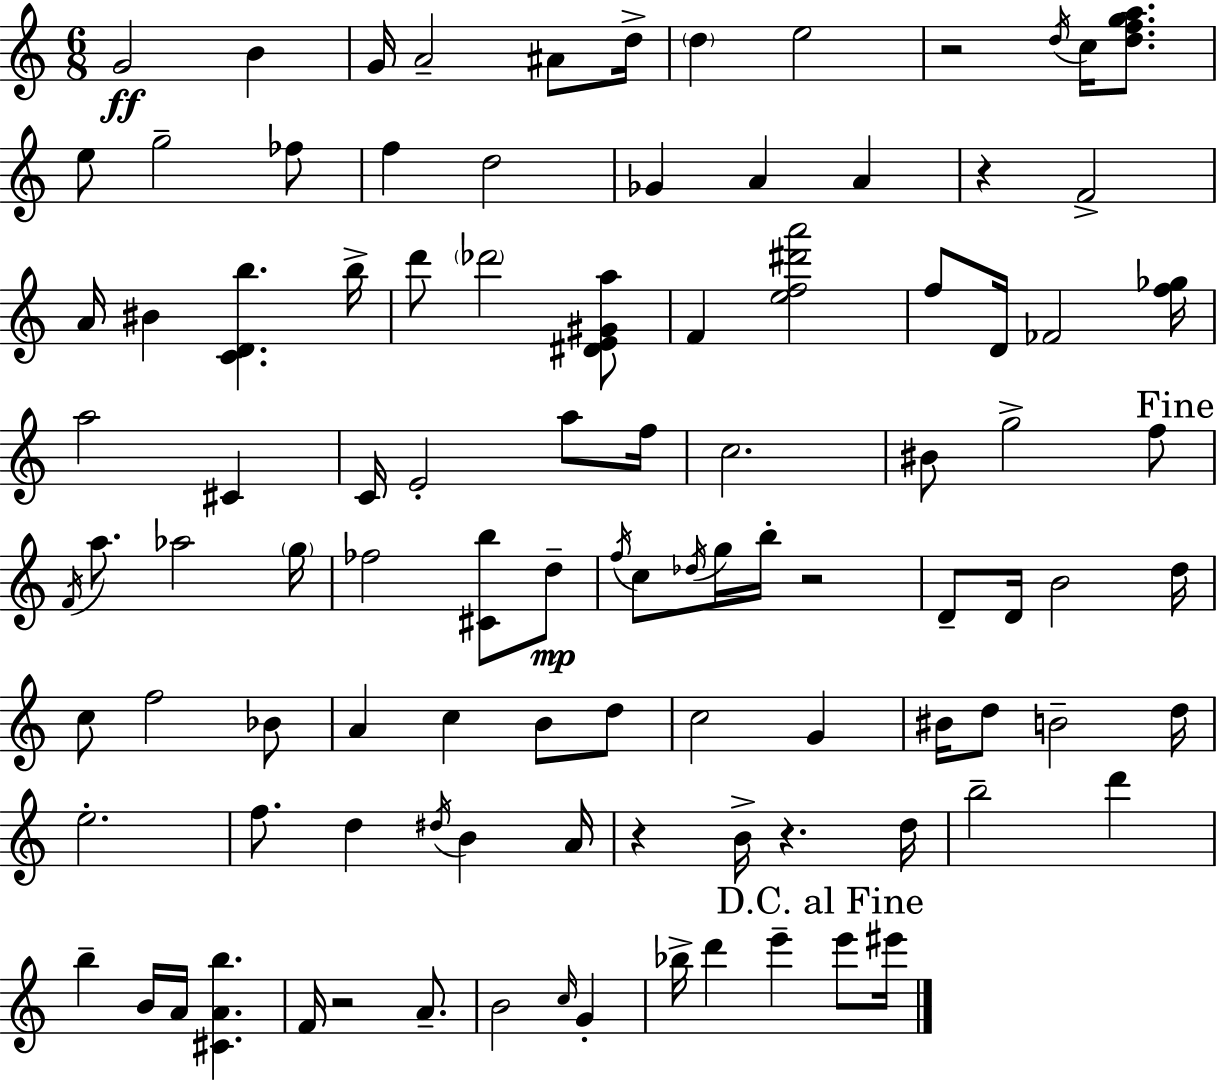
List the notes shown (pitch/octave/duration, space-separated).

G4/h B4/q G4/s A4/h A#4/e D5/s D5/q E5/h R/h {D5/s} C5/s [D5,F5,G5,A5]/e. E5/e G5/h Fb5/e F5/q D5/h Gb4/q A4/q A4/q R/q F4/h A4/s B#4/q [C4,D4,B5]/q. B5/s D6/e Db6/h [D#4,E4,G#4,A5]/e F4/q [E5,F5,D#6,A6]/h F5/e D4/s Fb4/h [F5,Gb5]/s A5/h C#4/q C4/s E4/h A5/e F5/s C5/h. B#4/e G5/h F5/e {F4/s} A5/e. Ab5/h G5/s Fb5/h [C#4,B5]/e D5/e {F5/s} C5/e {Db5/s} G5/s B5/s R/h D4/e D4/s B4/h D5/s C5/e F5/h Bb4/e A4/q C5/q B4/e D5/e C5/h G4/q B#4/s D5/e B4/h D5/s E5/h. F5/e. D5/q {D#5/s} B4/q A4/s R/q B4/s R/q. D5/s B5/h D6/q B5/q B4/s A4/s [C#4,A4,B5]/q. F4/s R/h A4/e. B4/h {C5/s} G4/q Bb5/s D6/q E6/q E6/e E#6/s